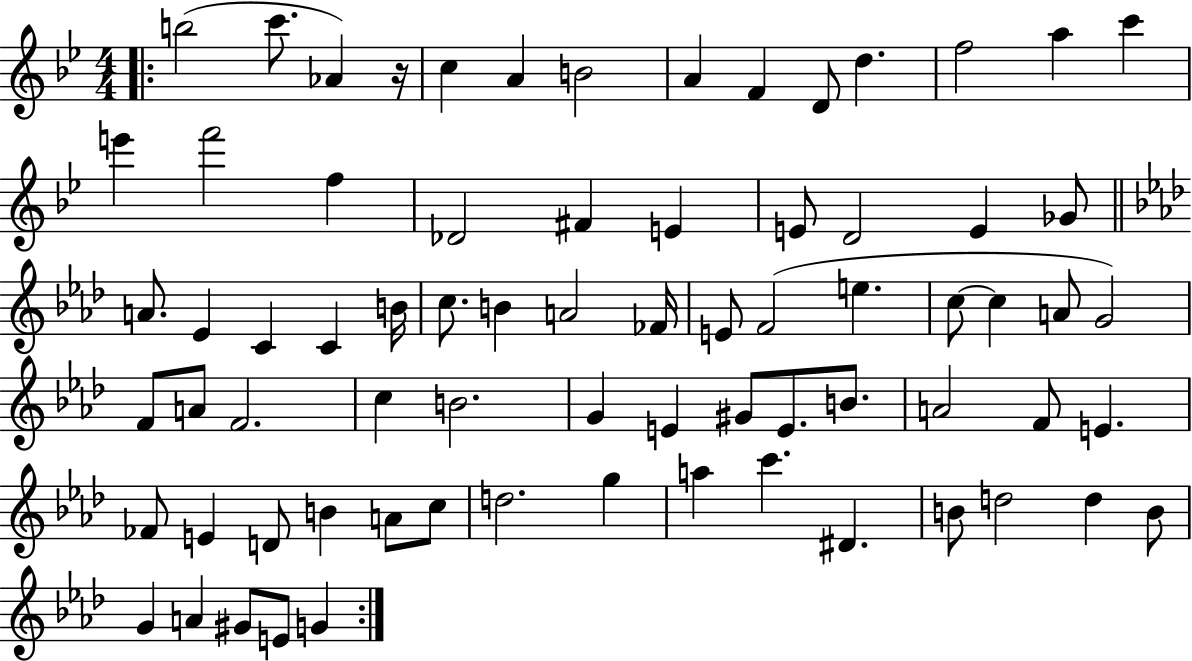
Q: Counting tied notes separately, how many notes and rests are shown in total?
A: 73